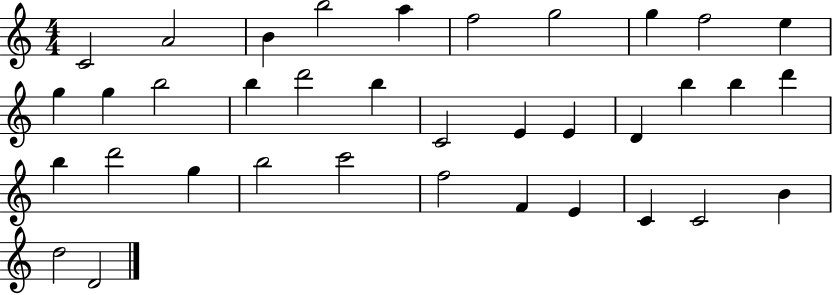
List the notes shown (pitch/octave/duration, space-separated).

C4/h A4/h B4/q B5/h A5/q F5/h G5/h G5/q F5/h E5/q G5/q G5/q B5/h B5/q D6/h B5/q C4/h E4/q E4/q D4/q B5/q B5/q D6/q B5/q D6/h G5/q B5/h C6/h F5/h F4/q E4/q C4/q C4/h B4/q D5/h D4/h